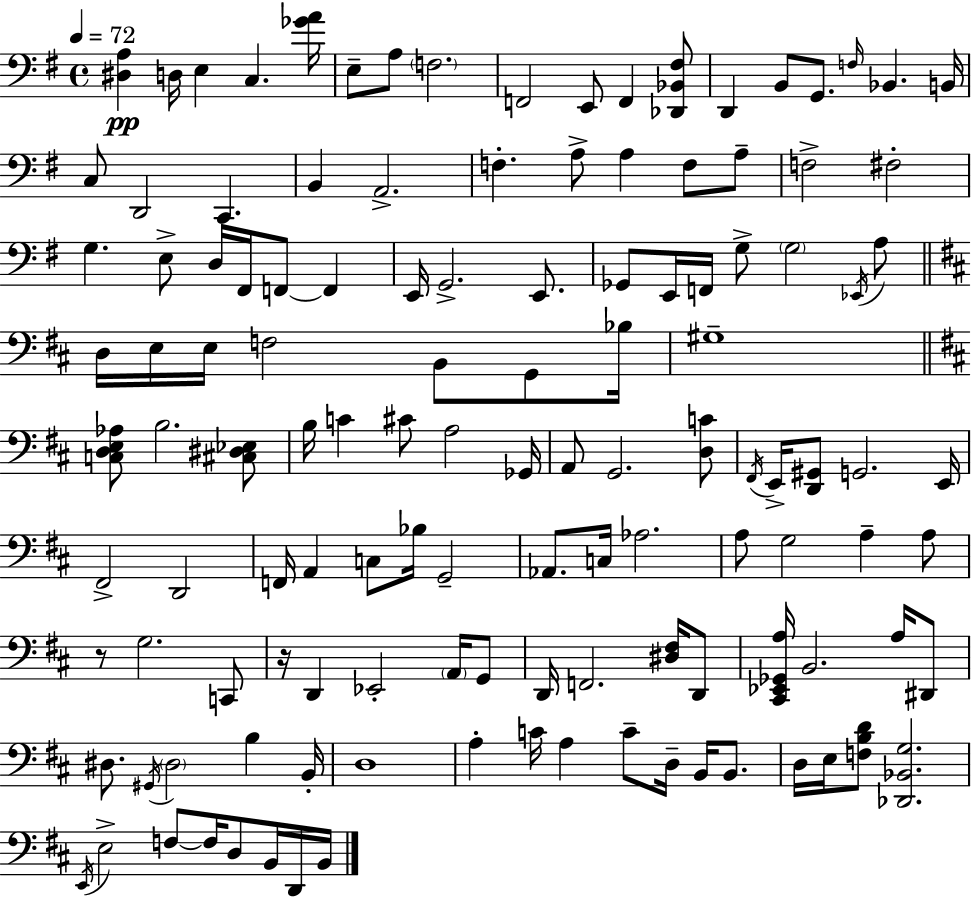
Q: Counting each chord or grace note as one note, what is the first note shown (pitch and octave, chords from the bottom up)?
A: [D#3,A3]